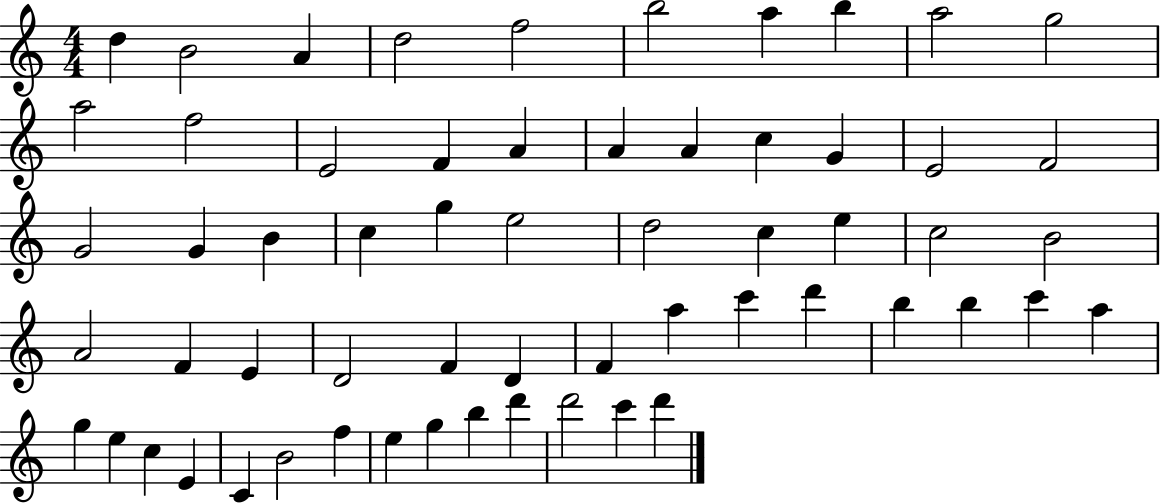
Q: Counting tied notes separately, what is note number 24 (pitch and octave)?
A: B4